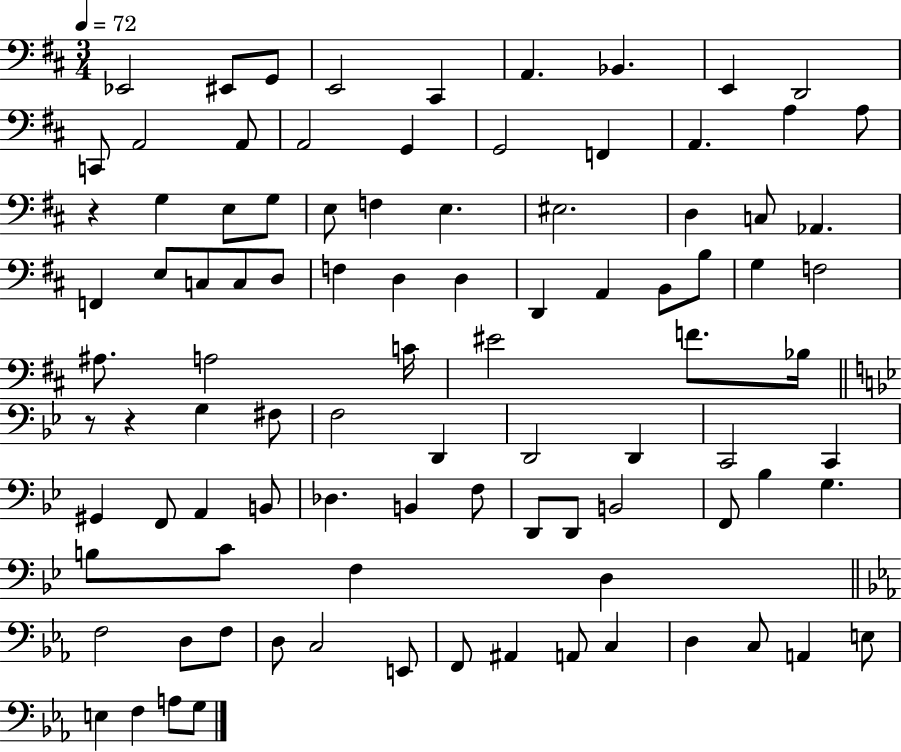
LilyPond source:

{
  \clef bass
  \numericTimeSignature
  \time 3/4
  \key d \major
  \tempo 4 = 72
  ees,2 eis,8 g,8 | e,2 cis,4 | a,4. bes,4. | e,4 d,2 | \break c,8 a,2 a,8 | a,2 g,4 | g,2 f,4 | a,4. a4 a8 | \break r4 g4 e8 g8 | e8 f4 e4. | eis2. | d4 c8 aes,4. | \break f,4 e8 c8 c8 d8 | f4 d4 d4 | d,4 a,4 b,8 b8 | g4 f2 | \break ais8. a2 c'16 | eis'2 f'8. bes16 | \bar "||" \break \key bes \major r8 r4 g4 fis8 | f2 d,4 | d,2 d,4 | c,2 c,4 | \break gis,4 f,8 a,4 b,8 | des4. b,4 f8 | d,8 d,8 b,2 | f,8 bes4 g4. | \break b8 c'8 f4 d4 | \bar "||" \break \key ees \major f2 d8 f8 | d8 c2 e,8 | f,8 ais,4 a,8 c4 | d4 c8 a,4 e8 | \break e4 f4 a8 g8 | \bar "|."
}